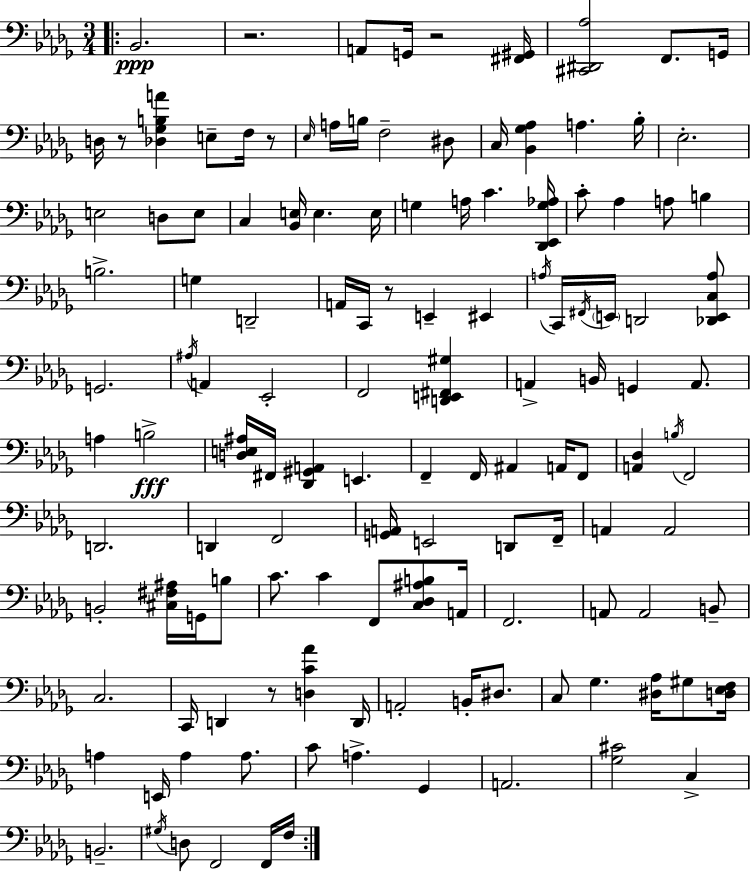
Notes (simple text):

Bb2/h. R/h. A2/e G2/s R/h [F#2,G#2]/s [C#2,D#2,Ab3]/h F2/e. G2/s D3/s R/e [Db3,Gb3,B3,A4]/q E3/e F3/s R/e {Eb3/s} A3/s B3/s F3/h D#3/e C3/s [Bb2,Gb3,Ab3]/q A3/q. Bb3/s Eb3/h. E3/h D3/e E3/e C3/q [Bb2,E3]/s E3/q. E3/s G3/q A3/s C4/q. [Db2,Eb2,G3,Ab3]/s C4/e Ab3/q A3/e B3/q B3/h. G3/q D2/h A2/s C2/s R/e E2/q E#2/q {A3/s} C2/s {F#2/s} E2/s D2/h [Db2,E2,C3,A3]/e G2/h. {A#3/s} A2/q Eb2/h F2/h [D2,E2,F#2,G#3]/q A2/q B2/s G2/q A2/e. A3/q B3/h [D3,E3,A#3]/s F#2/s [Db2,G#2,A2]/q E2/q. F2/q F2/s A#2/q A2/s F2/e [A2,Db3]/q {B3/s} F2/h D2/h. D2/q F2/h [G2,A2]/s E2/h D2/e F2/s A2/q A2/h B2/h [C#3,F#3,A#3]/s G2/s B3/e C4/e. C4/q F2/e [C3,Db3,A#3,B3]/e A2/s F2/h. A2/e A2/h B2/e C3/h. C2/s D2/q R/e [D3,C4,Ab4]/q D2/s A2/h B2/s D#3/e. C3/e Gb3/q. [D#3,Ab3]/s G#3/e [D3,Eb3,F3]/s A3/q E2/s A3/q A3/e. C4/e A3/q. Gb2/q A2/h. [Gb3,C#4]/h C3/q B2/h. {G#3/s} D3/e F2/h F2/s F3/s